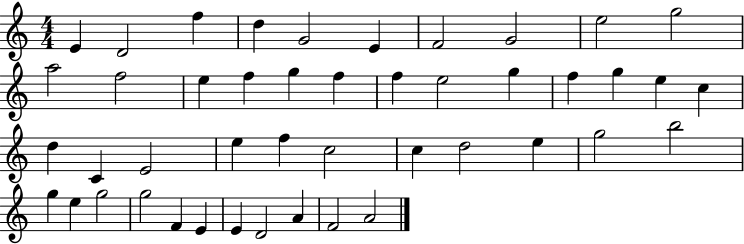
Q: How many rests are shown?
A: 0